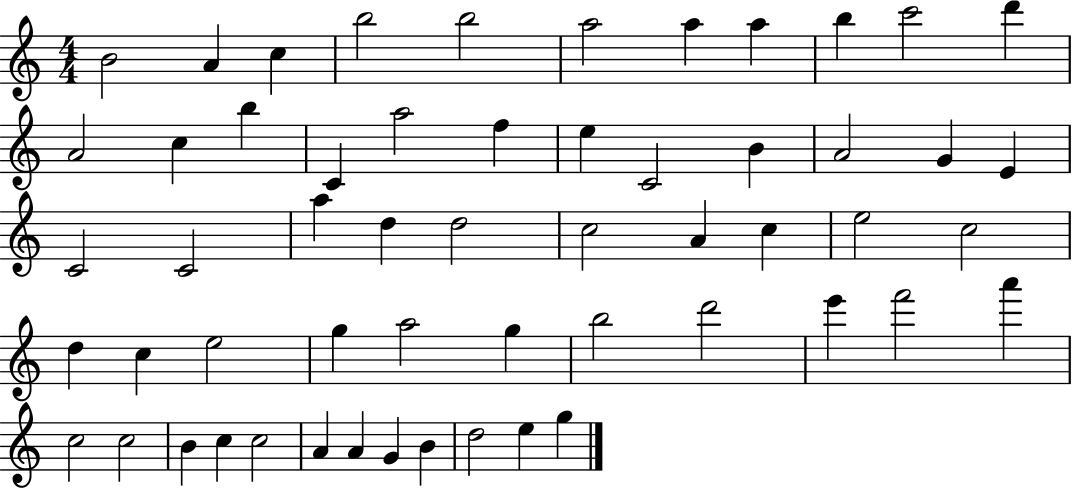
B4/h A4/q C5/q B5/h B5/h A5/h A5/q A5/q B5/q C6/h D6/q A4/h C5/q B5/q C4/q A5/h F5/q E5/q C4/h B4/q A4/h G4/q E4/q C4/h C4/h A5/q D5/q D5/h C5/h A4/q C5/q E5/h C5/h D5/q C5/q E5/h G5/q A5/h G5/q B5/h D6/h E6/q F6/h A6/q C5/h C5/h B4/q C5/q C5/h A4/q A4/q G4/q B4/q D5/h E5/q G5/q